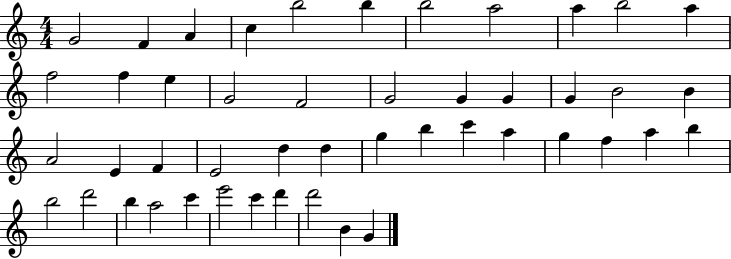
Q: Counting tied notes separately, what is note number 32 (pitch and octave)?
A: A5